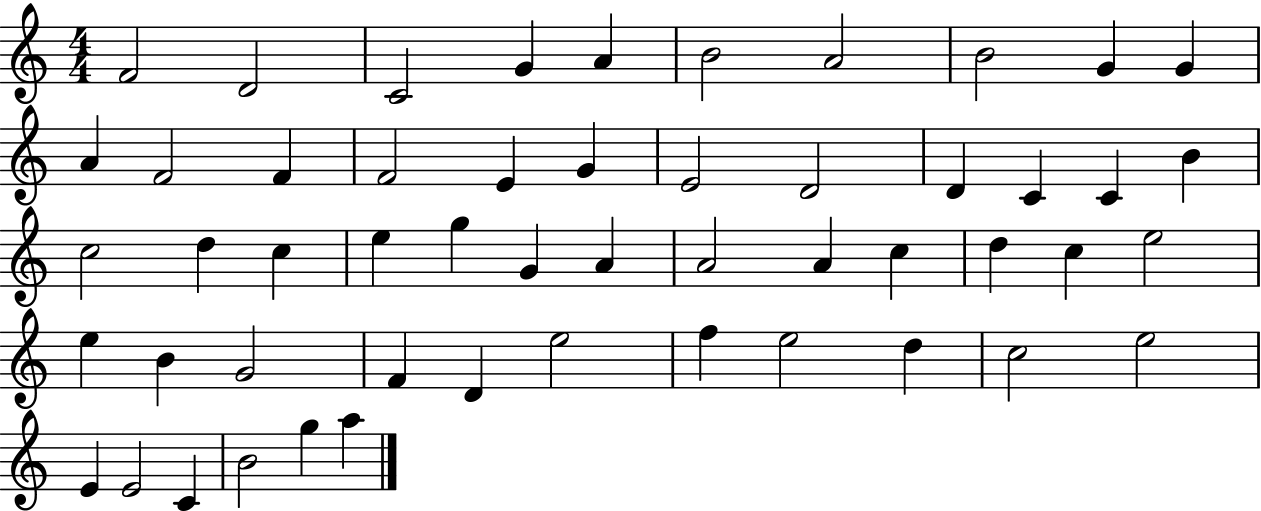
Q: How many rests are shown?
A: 0